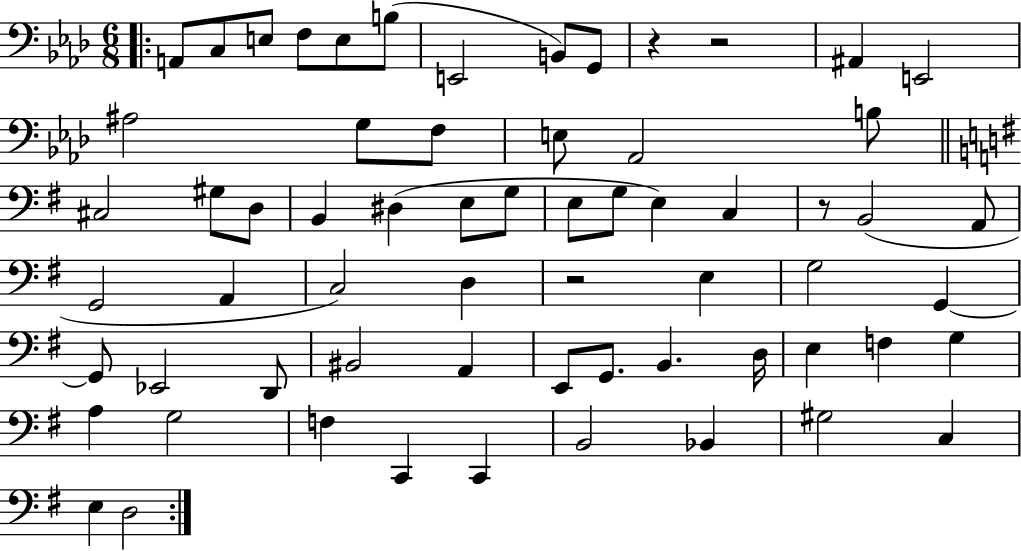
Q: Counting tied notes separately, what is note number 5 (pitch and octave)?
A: E3